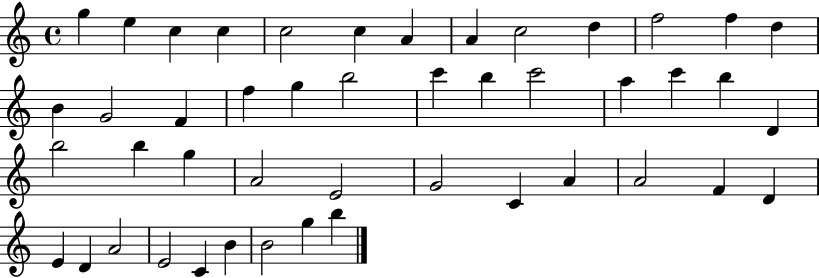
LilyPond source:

{
  \clef treble
  \time 4/4
  \defaultTimeSignature
  \key c \major
  g''4 e''4 c''4 c''4 | c''2 c''4 a'4 | a'4 c''2 d''4 | f''2 f''4 d''4 | \break b'4 g'2 f'4 | f''4 g''4 b''2 | c'''4 b''4 c'''2 | a''4 c'''4 b''4 d'4 | \break b''2 b''4 g''4 | a'2 e'2 | g'2 c'4 a'4 | a'2 f'4 d'4 | \break e'4 d'4 a'2 | e'2 c'4 b'4 | b'2 g''4 b''4 | \bar "|."
}